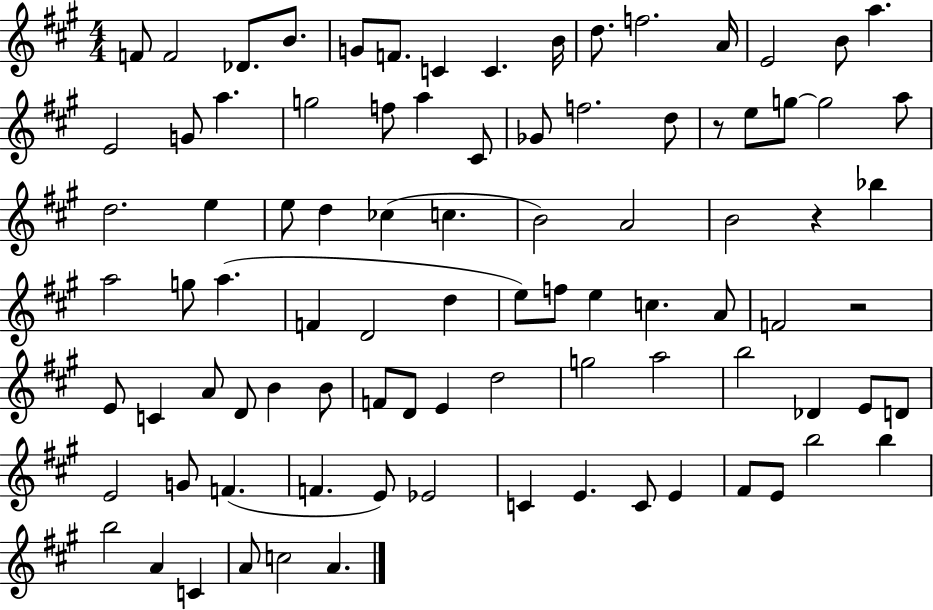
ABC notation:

X:1
T:
M:4/4
L:1/8
K:A
=F =F4 _D3/2 B3/2 | =G =F3/2 =C2 =C3 B/2 | d3/2 =f6 A/2 | E4 B a3 |
E4 =G a3 | =g4 =f a2 C | _G =f6 d | z e =g- =g4 a |
d6 e2 | e d2 (_c2 =c3 | B4) A4 | B4 z2 _b2 |
a4 =g (a3 | =F2 D4 d2 | e) =f e2 =c3 A | =F4 z4 |
E =C2 A D B2 B | =F D E2 d4 | =g4 a4 | b4 _D2 E =D |
E4 =G (=F3 | =F3 E) _E4 | =C2 E3 =C E2 | F E b4 b2 |
b4 A2 =C2 | A =c4 A3 |]